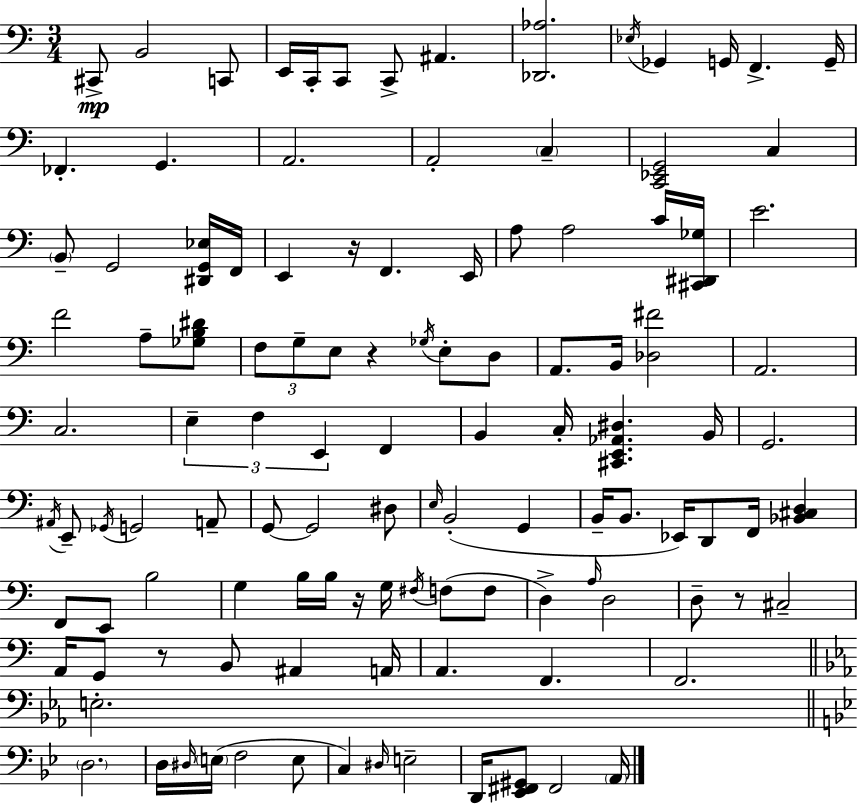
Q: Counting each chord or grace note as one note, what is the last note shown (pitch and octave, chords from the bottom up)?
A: A2